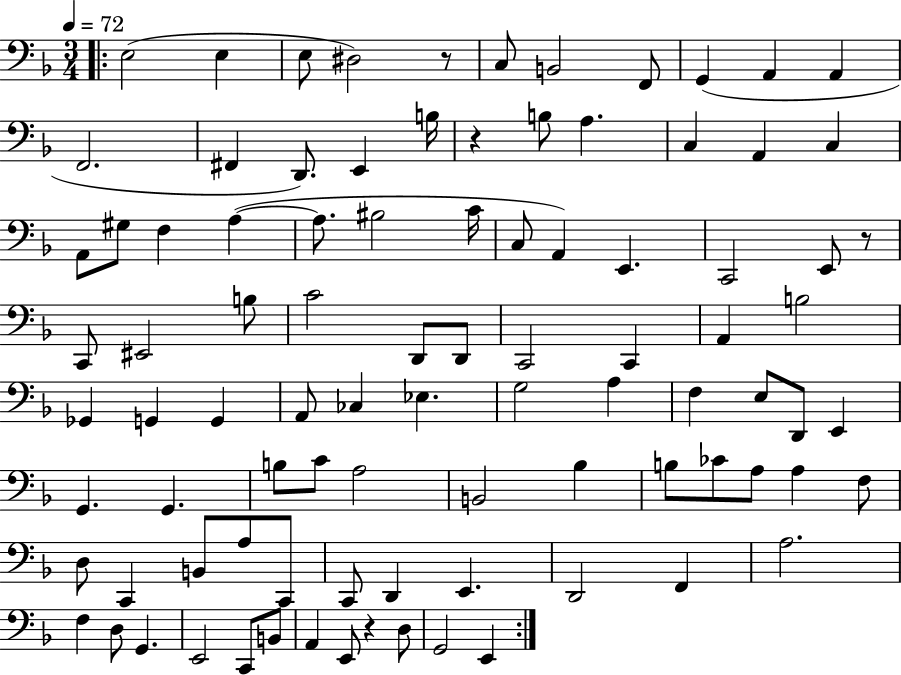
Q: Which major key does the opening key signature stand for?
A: F major